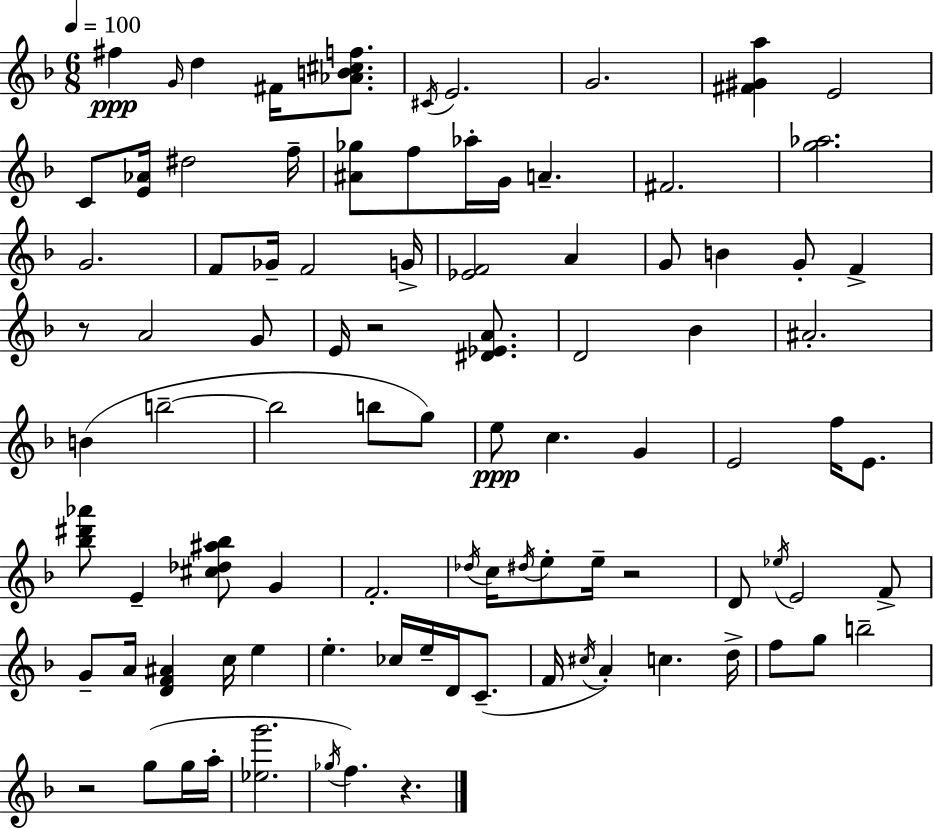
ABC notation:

X:1
T:
M:6/8
L:1/8
Q:1/4=100
K:F
!ppp!^f2 {G/2} d2 ^F/2 [_A=B^c=f]3/2 | {/^C/2} E6 | G6 | [^F^Ga]2 E4 |
C [E_A]/2 ^d4 !tenuto!f/2 | [^A_g] f ._a/2 =G/2 !tenuto!=A3 | ^F6 | [g_a]6 |
G6 | F !tenuto!_G/2 F4 !accent!=G/2 | [_EF]4 A2 | G =B2 .G !accent!F2 |
z A4 G | E/2 z4 [^D_EA]3/2 | D4 B2 | .^A6 |
(=B2 !tenuto!=b4- | =b4 =b g) | !ppp!e c3 G2 | E4 f/2 E3/2 |
[b^d'_a'] !tenuto!E2 [^c_d^ab] G2 | .F6 | {/_d/2} c/2 {/^d/2} .e !tenuto!e/2 z4 | D {/_e/2} =E4 !accent!F |
!tenuto!G A/2 [DF^A]2 c/2 e2 | .e3 _c/2 !tenuto!e/2 D/2 (!tenuto!=C3/2 | F/2 {/^c/2} .A2) =c3 !accent!d/2 | f g !tenuto!=b4 |
z4 (g g/2 .a/2 | [_eg']6 | {/_g/2} f3) z3 |]